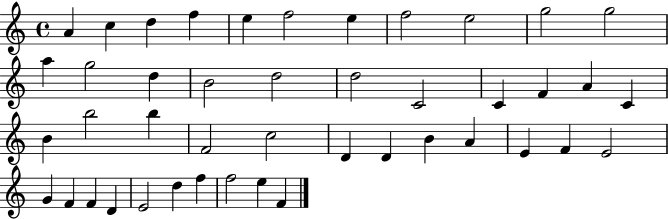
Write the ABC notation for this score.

X:1
T:
M:C
L:1/8
K:C
A2 c2 d2 f2 | e2 f4 e2 | f4 e4 | g4 g4 |
a2 g4 d2 | B4 d4 | d4 C4 | C2 F2 A2 C2 |
B2 b4 b2 | F4 c4 | D2 D2 B2 A2 | E2 F2 E4 |
G2 F2 F2 D2 | E4 d2 f2 | f4 e2 F2 |]